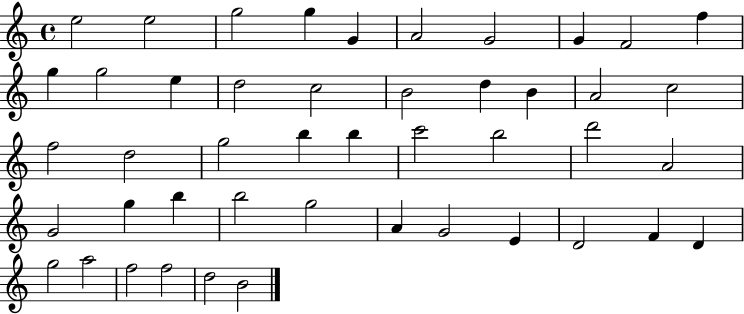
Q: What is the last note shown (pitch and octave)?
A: B4